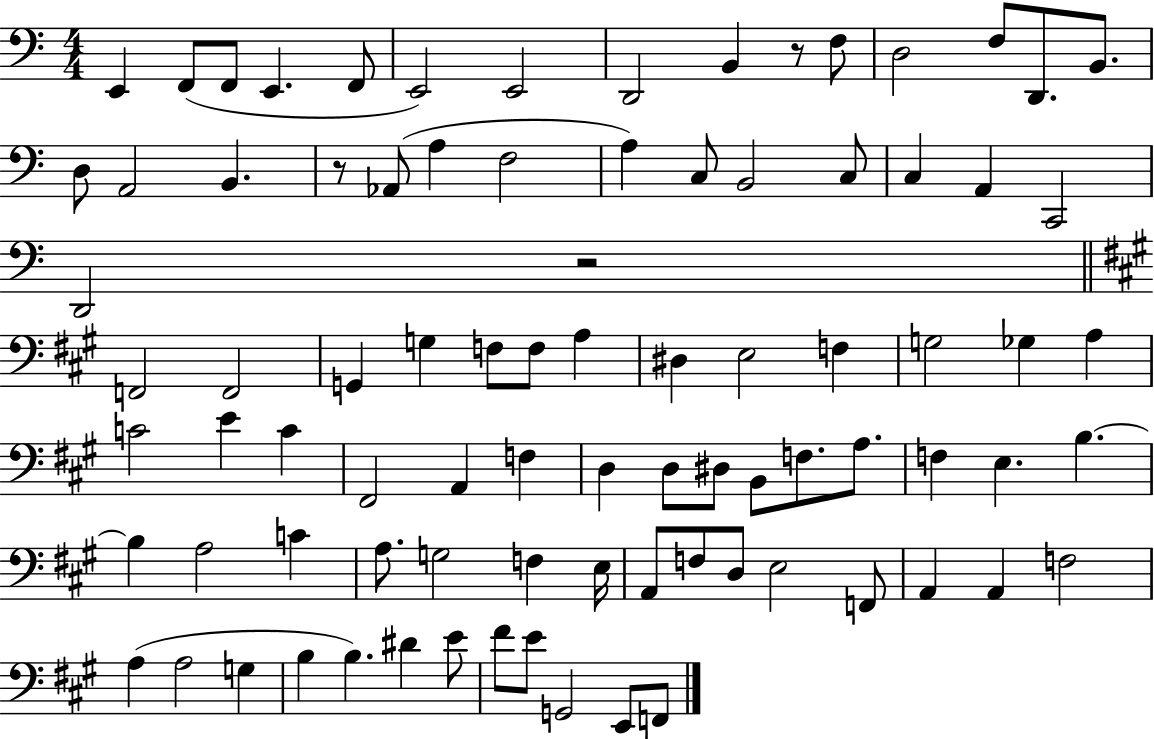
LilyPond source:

{
  \clef bass
  \numericTimeSignature
  \time 4/4
  \key c \major
  e,4 f,8( f,8 e,4. f,8 | e,2) e,2 | d,2 b,4 r8 f8 | d2 f8 d,8. b,8. | \break d8 a,2 b,4. | r8 aes,8( a4 f2 | a4) c8 b,2 c8 | c4 a,4 c,2 | \break d,2 r2 | \bar "||" \break \key a \major f,2 f,2 | g,4 g4 f8 f8 a4 | dis4 e2 f4 | g2 ges4 a4 | \break c'2 e'4 c'4 | fis,2 a,4 f4 | d4 d8 dis8 b,8 f8. a8. | f4 e4. b4.~ | \break b4 a2 c'4 | a8. g2 f4 e16 | a,8 f8 d8 e2 f,8 | a,4 a,4 f2 | \break a4( a2 g4 | b4 b4.) dis'4 e'8 | fis'8 e'8 g,2 e,8 f,8 | \bar "|."
}